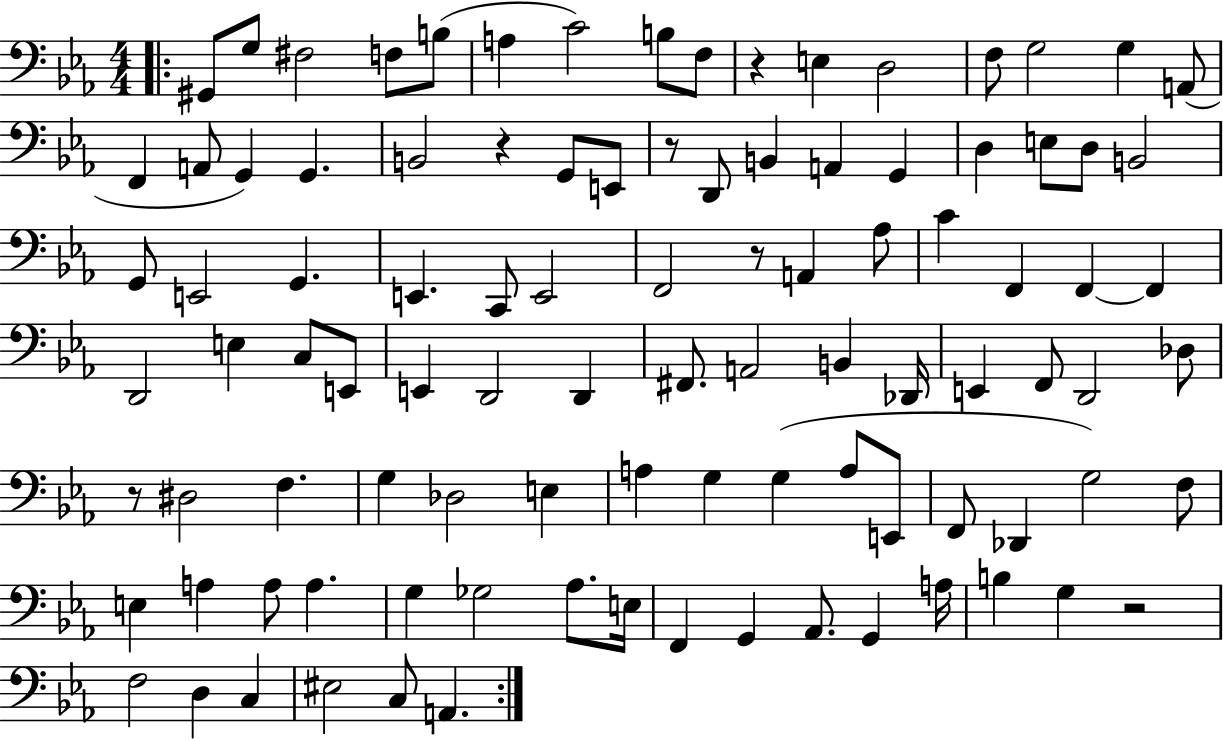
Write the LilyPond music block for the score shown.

{
  \clef bass
  \numericTimeSignature
  \time 4/4
  \key ees \major
  \repeat volta 2 { \bar ".|:" gis,8 g8 fis2 f8 b8( | a4 c'2) b8 f8 | r4 e4 d2 | f8 g2 g4 a,8( | \break f,4 a,8 g,4) g,4. | b,2 r4 g,8 e,8 | r8 d,8 b,4 a,4 g,4 | d4 e8 d8 b,2 | \break g,8 e,2 g,4. | e,4. c,8 e,2 | f,2 r8 a,4 aes8 | c'4 f,4 f,4~ f,4 | \break d,2 e4 c8 e,8 | e,4 d,2 d,4 | fis,8. a,2 b,4 des,16 | e,4 f,8 d,2 des8 | \break r8 dis2 f4. | g4 des2 e4 | a4 g4 g4( a8 e,8 | f,8 des,4 g2) f8 | \break e4 a4 a8 a4. | g4 ges2 aes8. e16 | f,4 g,4 aes,8. g,4 a16 | b4 g4 r2 | \break f2 d4 c4 | eis2 c8 a,4. | }
}